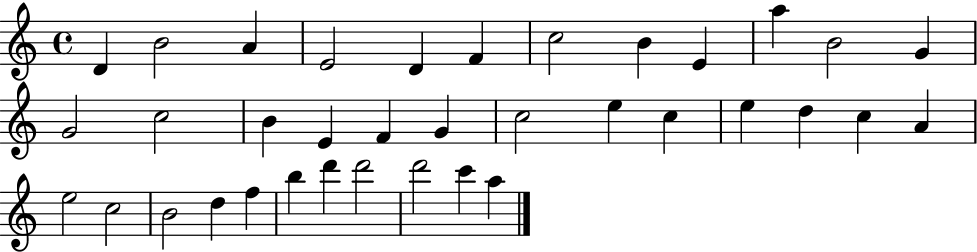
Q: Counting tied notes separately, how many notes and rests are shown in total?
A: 36